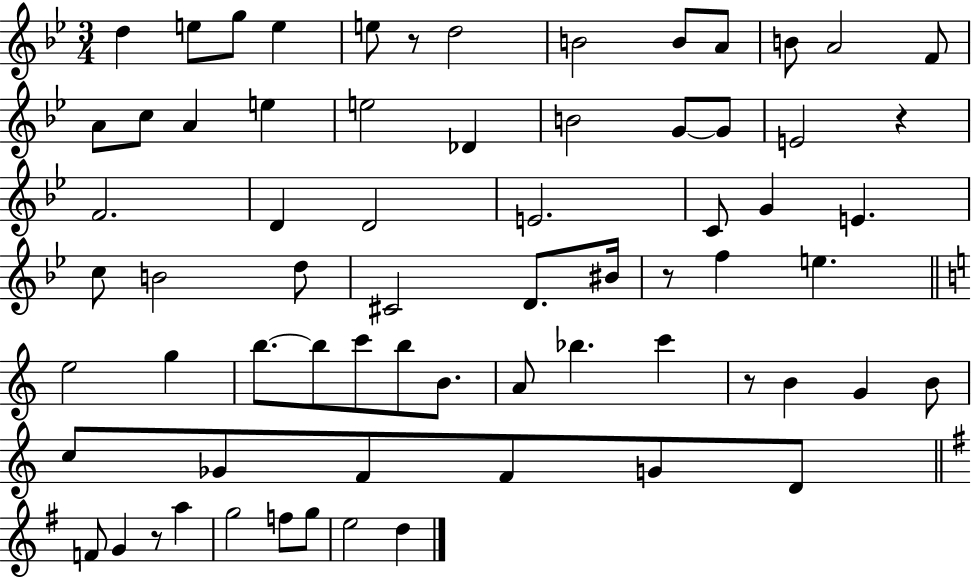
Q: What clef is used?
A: treble